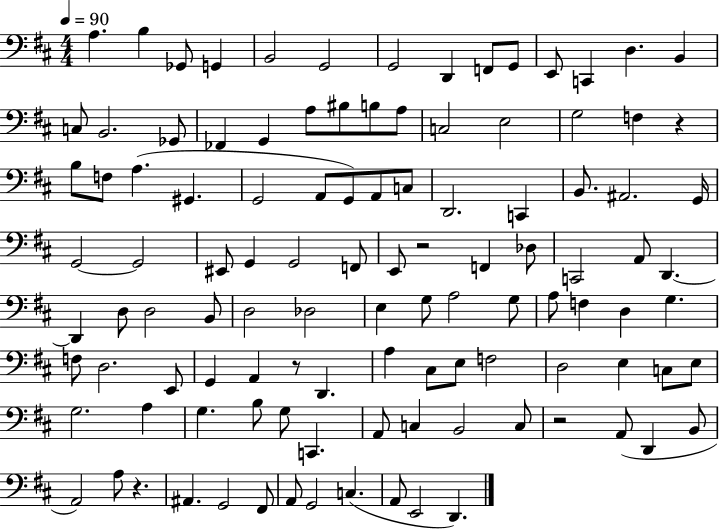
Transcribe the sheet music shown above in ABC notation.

X:1
T:
M:4/4
L:1/8
Q:1/4=90
K:D clef=bass
A,3 B,2 _G,, =G,,2 | B,,4 G,,4 | G,,4 D,,2 =F,, G,, | E,, =C,,2 D,3 B,,2 |
=C, B,,6 _G,, | _F,,2 G,,2 A, ^B, =B, A, | =C,4 E,4 | G,4 =F,2 z2 |
B, =F, (A,3 ^G,,3 | G,,4 A,, G,,) A,, =C, | D,,6 =C,,2 | B,,3/2 ^A,,6 G,,/2 |
G,,4- G,,4 | ^E,, G,,2 G,,4 =F,, | E,, z4 =F,,2 _D, | =C,,4 A,, D,,3- |
D,,2 D, D,4 B,, | D,4 _D,4 | E,2 G, A,4 G, | A, =F,2 D,2 G,3 |
=F, D,6 E,, | G,,2 A,,2 z D,,3 | A,2 C, E, =F,4 | D,4 E,2 =C, E, |
G,6 A,2 | G,3 B, G, =C,,3 | A,, =C,2 B,,4 =C, | z4 (A,, D,,2 B,, |
A,,4) A, z3 | ^A,,3 G,,4 F,, | A,, G,,4 (=C,3 | A,, E,,4 D,,3) |]